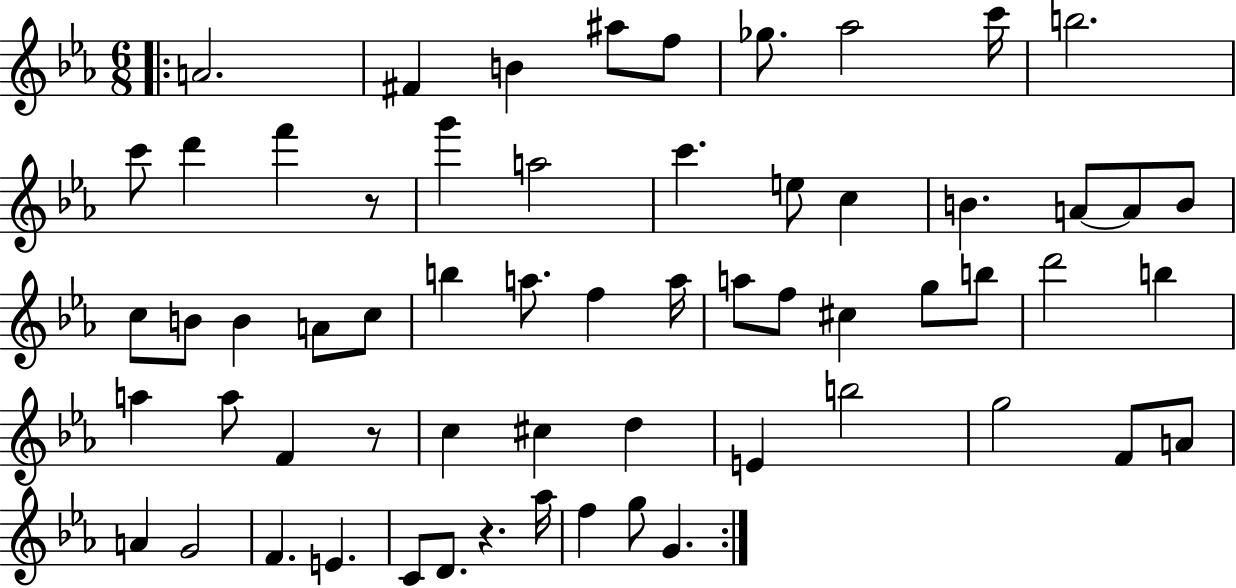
A4/h. F#4/q B4/q A#5/e F5/e Gb5/e. Ab5/h C6/s B5/h. C6/e D6/q F6/q R/e G6/q A5/h C6/q. E5/e C5/q B4/q. A4/e A4/e B4/e C5/e B4/e B4/q A4/e C5/e B5/q A5/e. F5/q A5/s A5/e F5/e C#5/q G5/e B5/e D6/h B5/q A5/q A5/e F4/q R/e C5/q C#5/q D5/q E4/q B5/h G5/h F4/e A4/e A4/q G4/h F4/q. E4/q. C4/e D4/e. R/q. Ab5/s F5/q G5/e G4/q.